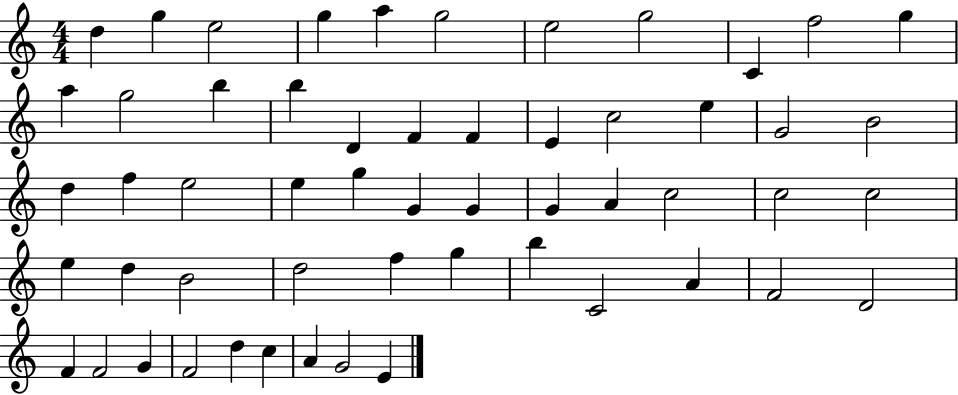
D5/q G5/q E5/h G5/q A5/q G5/h E5/h G5/h C4/q F5/h G5/q A5/q G5/h B5/q B5/q D4/q F4/q F4/q E4/q C5/h E5/q G4/h B4/h D5/q F5/q E5/h E5/q G5/q G4/q G4/q G4/q A4/q C5/h C5/h C5/h E5/q D5/q B4/h D5/h F5/q G5/q B5/q C4/h A4/q F4/h D4/h F4/q F4/h G4/q F4/h D5/q C5/q A4/q G4/h E4/q